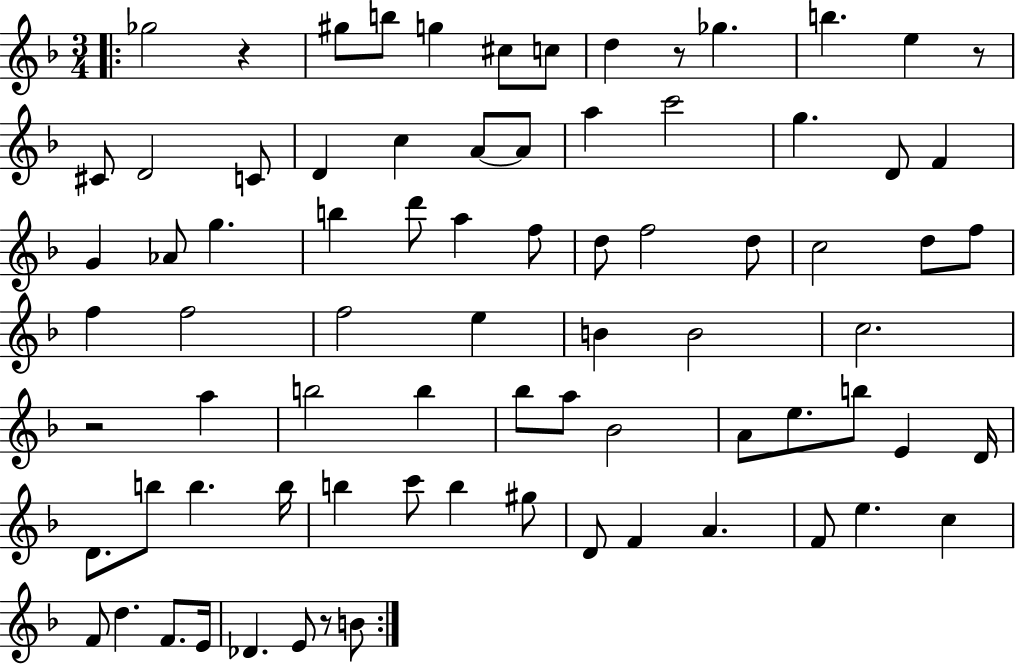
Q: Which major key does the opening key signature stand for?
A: F major